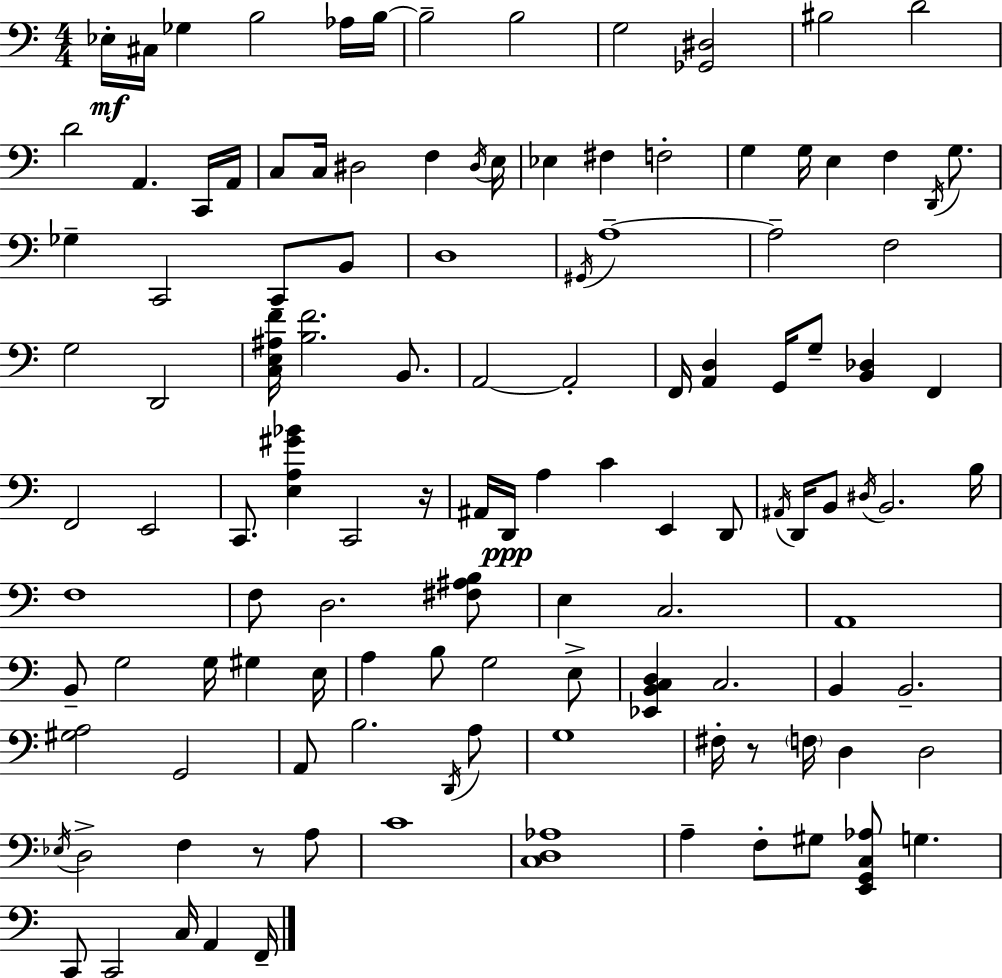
X:1
T:
M:4/4
L:1/8
K:C clef=bass
!mf!._E,/2 ^C,/2 _G,2 B,4 _A,/2 B,/2- | !tenuto!B,4 B,4 | G,4 [_G,,^D,]4 | ^B,4 D4 |
D4 A,,3 C,,/2 A,,/2 | C, C,/2 ^D,4 F,2 {/^D,/2} E,/2 | _E,2 ^F,2 .=F,4 | G,2 G,/2 E,2 F,2 {/D,,/2} G,3/2 |
!tenuto!_G,2 C,,4 !tenuto!C,, B,, | D,8 | {/^G,,/2} !tenuto!A,8- | !tenuto!A,4 F,4 |
G,4 D,,4 | [C,E,^A,F]/2 [B,F]6 B,,3/2 | A,,4- .A,,4 | F,,/2 [A,,D,]2 G,,/2 !tenuto!G, [B,,_D,]2 F,,2 |
F,,4 E,,4 | C,,3/2 [E,A,^G_B]2 C,,4 z/2 | ^A,,/2 !ppp!D,,/2 =A,2 C2 E,,2 D,, | {/^A,,/2} D,,/2 B,, {/^D,/2} B,,6 B,/2 |
F,8 | F, D,6 [^F,^A,B,] | E,2 C,6 | A,,8 |
!tenuto!B,, G,4 G,/2 ^G,2 E,/2 | A,2 B, G,4 !accent!E, | [_E,,B,,C,D,]2 C,6 | B,,2 !tenuto!B,,6 |
[^G,A,]4 =G,,4 | A,, B,6 {/D,,/2} A, | G,8 | .^F,/2 z =F,/2 D,2 D,4 |
{/_E,/2} !accent!D,4 F,2 z A, | C8 | [C,D,_A,]8 | !tenuto!A,2 .F, ^G, [E,,=G,,C,_A,] =G,3 |
C,, C,,4 C,/2 A,,2 !tenuto!F,,/2 |]